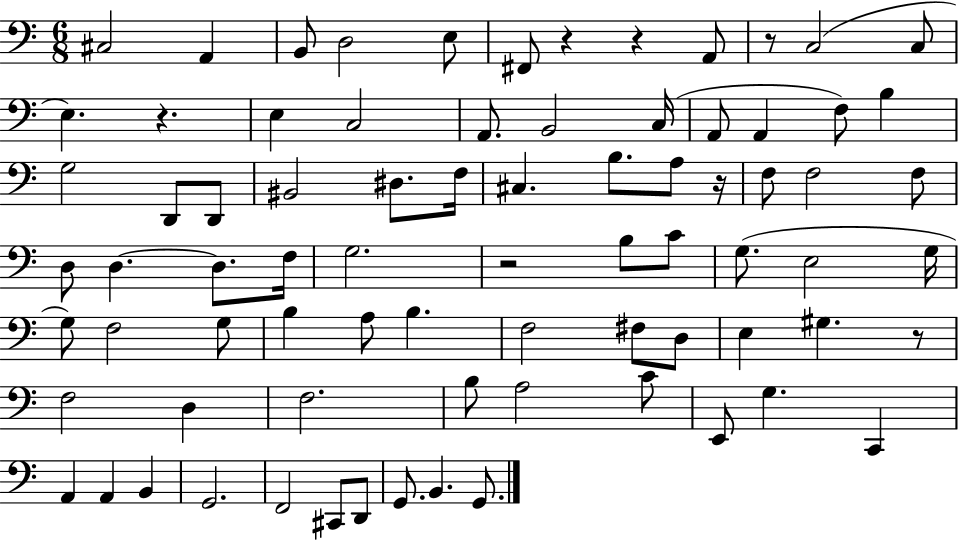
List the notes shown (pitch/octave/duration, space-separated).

C#3/h A2/q B2/e D3/h E3/e F#2/e R/q R/q A2/e R/e C3/h C3/e E3/q. R/q. E3/q C3/h A2/e. B2/h C3/s A2/e A2/q F3/e B3/q G3/h D2/e D2/e B#2/h D#3/e. F3/s C#3/q. B3/e. A3/e R/s F3/e F3/h F3/e D3/e D3/q. D3/e. F3/s G3/h. R/h B3/e C4/e G3/e. E3/h G3/s G3/e F3/h G3/e B3/q A3/e B3/q. F3/h F#3/e D3/e E3/q G#3/q. R/e F3/h D3/q F3/h. B3/e A3/h C4/e E2/e G3/q. C2/q A2/q A2/q B2/q G2/h. F2/h C#2/e D2/e G2/e. B2/q. G2/e.